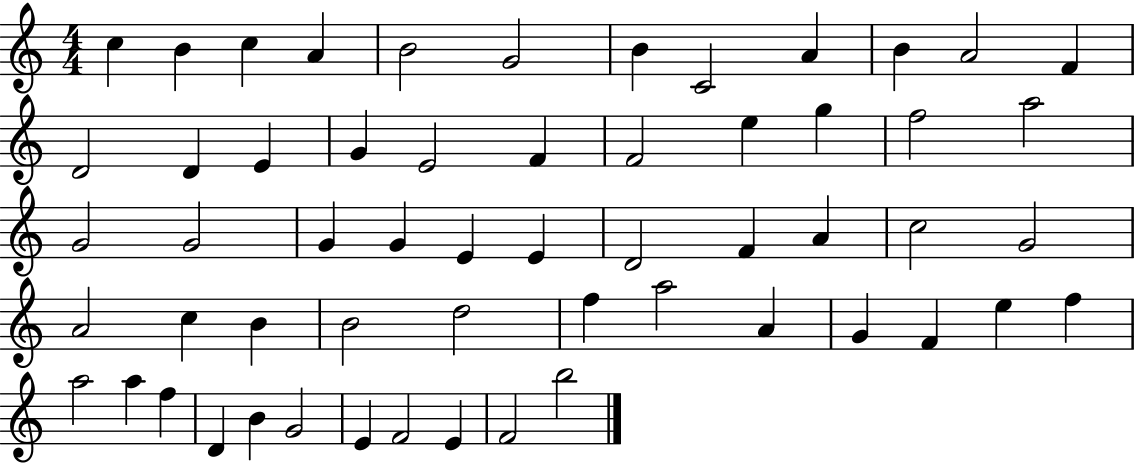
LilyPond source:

{
  \clef treble
  \numericTimeSignature
  \time 4/4
  \key c \major
  c''4 b'4 c''4 a'4 | b'2 g'2 | b'4 c'2 a'4 | b'4 a'2 f'4 | \break d'2 d'4 e'4 | g'4 e'2 f'4 | f'2 e''4 g''4 | f''2 a''2 | \break g'2 g'2 | g'4 g'4 e'4 e'4 | d'2 f'4 a'4 | c''2 g'2 | \break a'2 c''4 b'4 | b'2 d''2 | f''4 a''2 a'4 | g'4 f'4 e''4 f''4 | \break a''2 a''4 f''4 | d'4 b'4 g'2 | e'4 f'2 e'4 | f'2 b''2 | \break \bar "|."
}